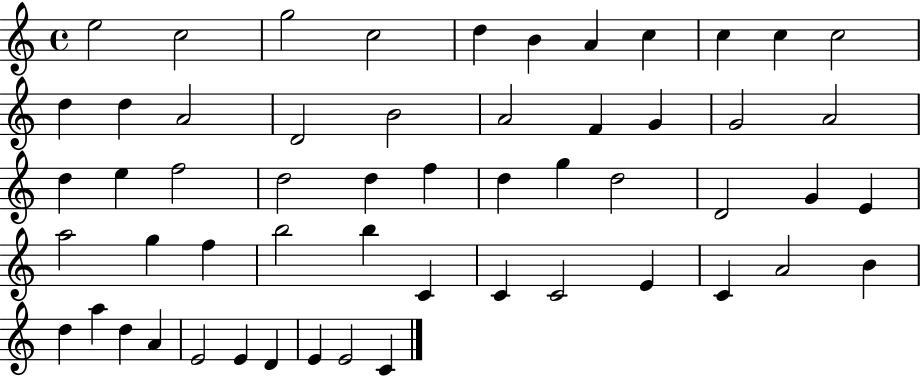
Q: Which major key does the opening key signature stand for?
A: C major